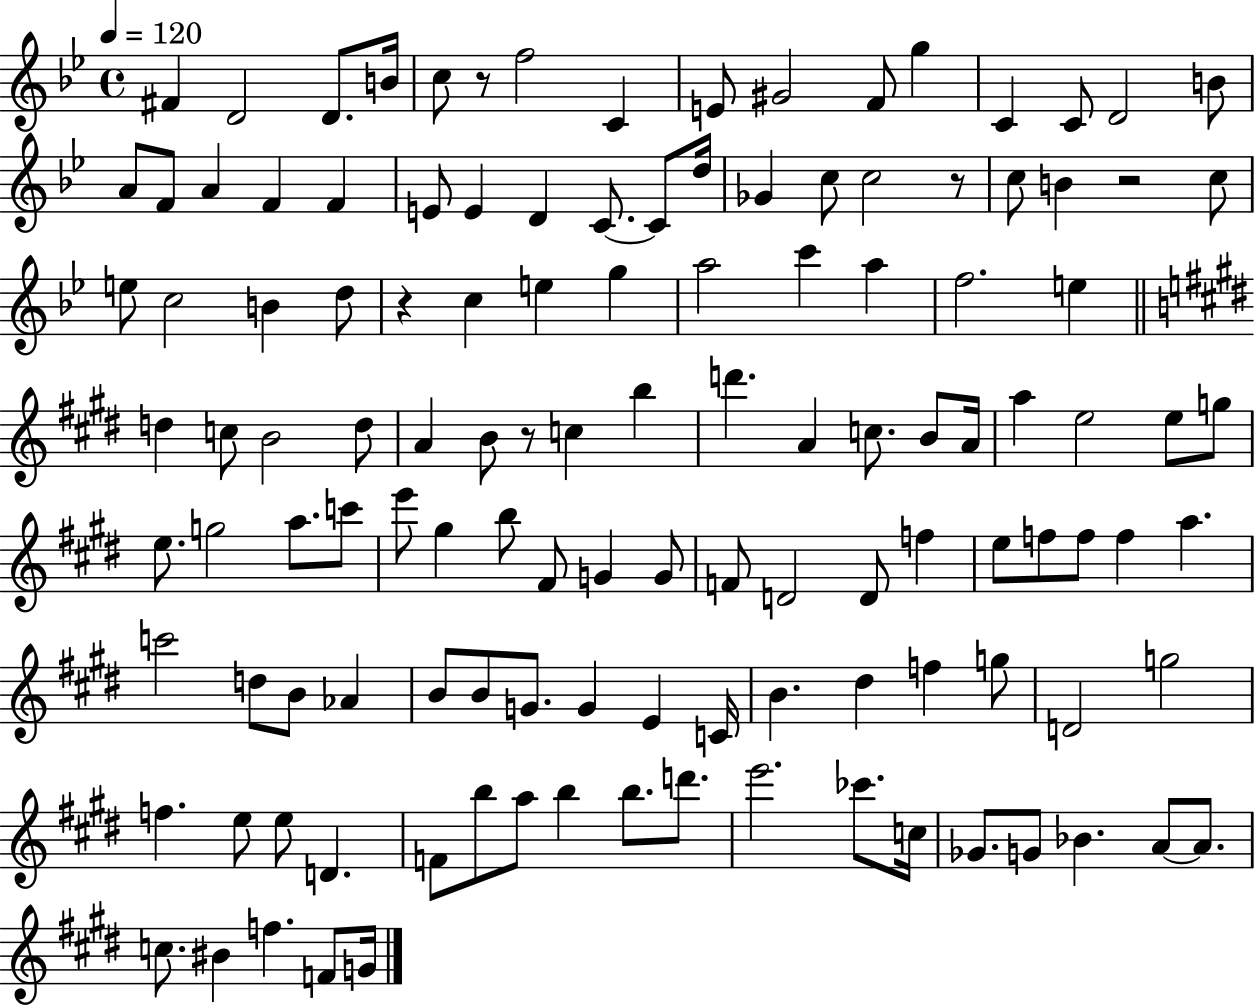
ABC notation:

X:1
T:
M:C
L:1/8
Q:1/4=120
K:Bb
^F2 D4 D3/2 =B/2 | c z f4 C2 | =E ^G4 F =g2 | C2 C D4 =B |
A F A2 F2 F2 | =E =E2 D2 C3/2- C d/2 | _G2 c c4 z | c =B2 z4 c |
=e c4 =B2 d | z2 c2 =e2 g2 | a4 c'2 a2 | f6 =e2 ||
K:E
=d2 =c B4 =d | A2 B z =c2 b2 | =d'3 A2 =c3/2 B A/2 | a2 e4 e =g |
e3/2 =g4 a3/2 =c' | e' g2 b F =G2 =G | =F =D4 =D =f2 | e =f =f =f2 a3 |
=c'4 =d B _A2 | B B =G3/2 =G2 E2 =C/2 | B3 d2 =f2 =g | =D4 =g4 |
=f3 e e =D3 | =F b a b2 b3/2 =d'3/2 | e'6 _c'3/2 =c/2 | _G3/2 =G _B3 A- A3/2 |
=c3/2 ^B2 =f3 =F =G/2 |]